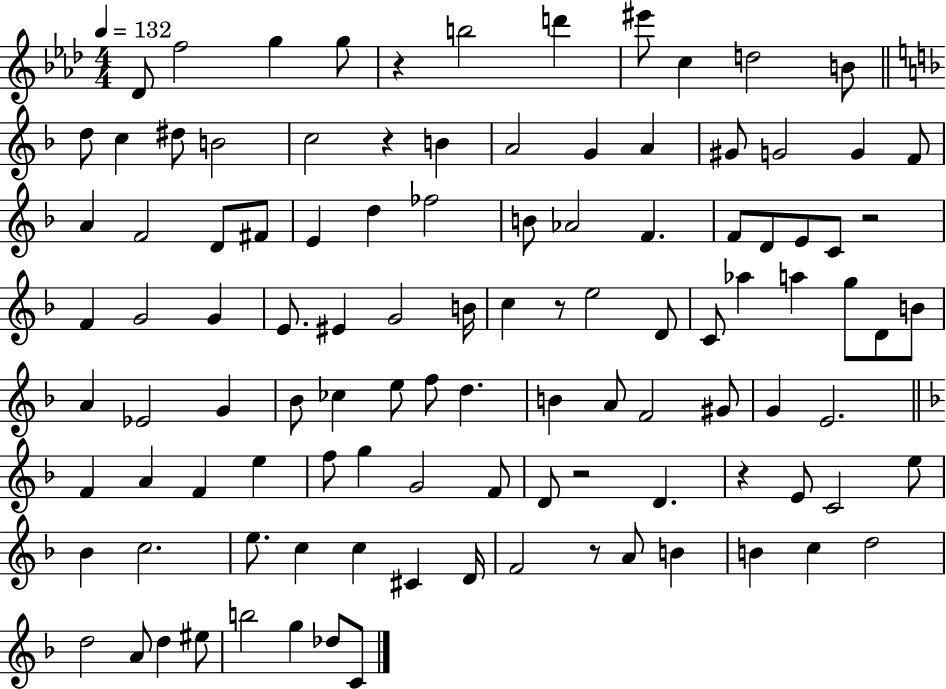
X:1
T:
M:4/4
L:1/8
Q:1/4=132
K:Ab
D f4 g2 g | z2 =b4 =d'2 | ^e' c2 =d4 =B ||
K:F
d c2 ^d =B4 | c4 z2 =B2 | A4 G2 A2 | ^G =G4 =G2 F |
A2 F4 D ^F | E2 d2 _f4 | =B _A4 F3 | F D E C z4 |
F2 G4 G2 | E3/2 ^E2 G4 =B/2 | c2 z e4 D | C _a2 =a2 g D =B |
A2 _E4 G2 | B _c2 e f d3 | =B2 A F4 ^G | G2 E6 ||
K:F
F2 A2 F2 e2 | f g2 G4 F | D z4 D3 | z2 E C4 e |
B2 c6 | e3/2 c2 c2 ^C2 D/2 | F4 z A =B2 | =B2 c2 d4 |
d4 A d2 ^e | =b4 g2 _d C |]